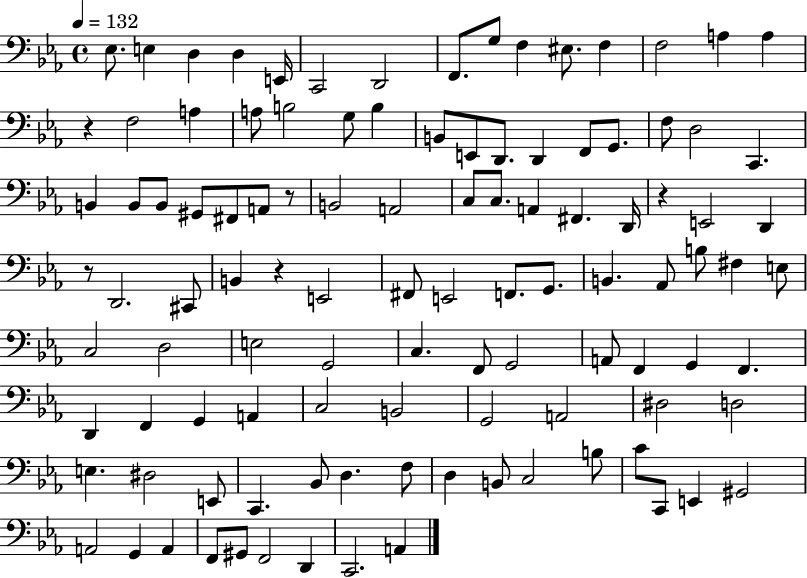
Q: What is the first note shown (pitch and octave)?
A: Eb3